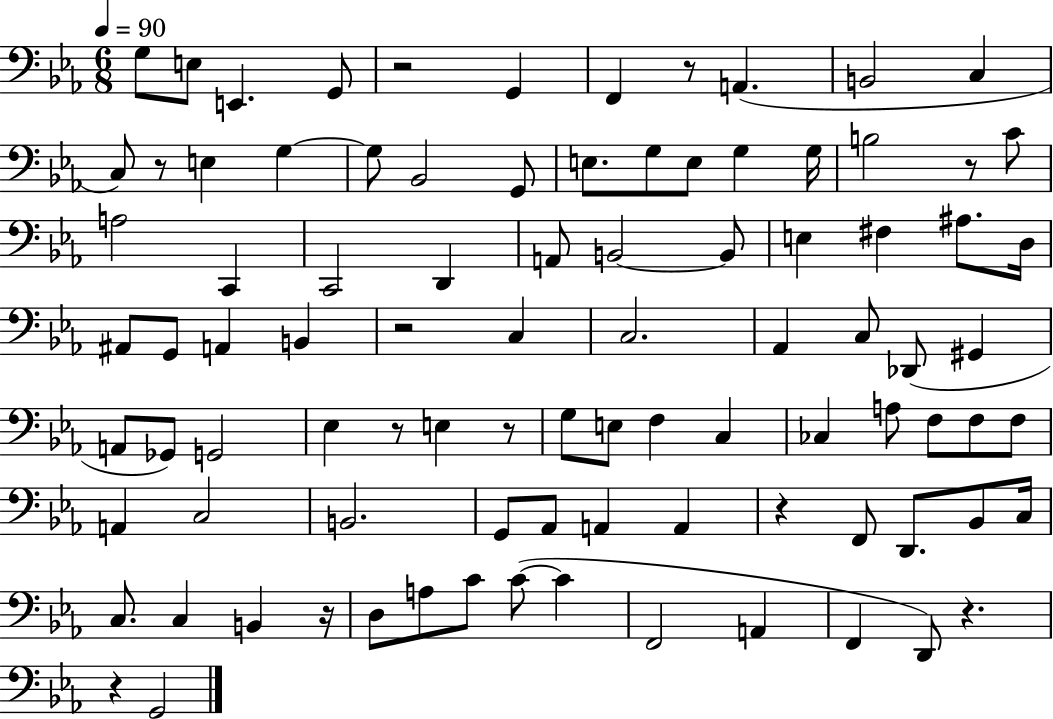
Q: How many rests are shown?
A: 11